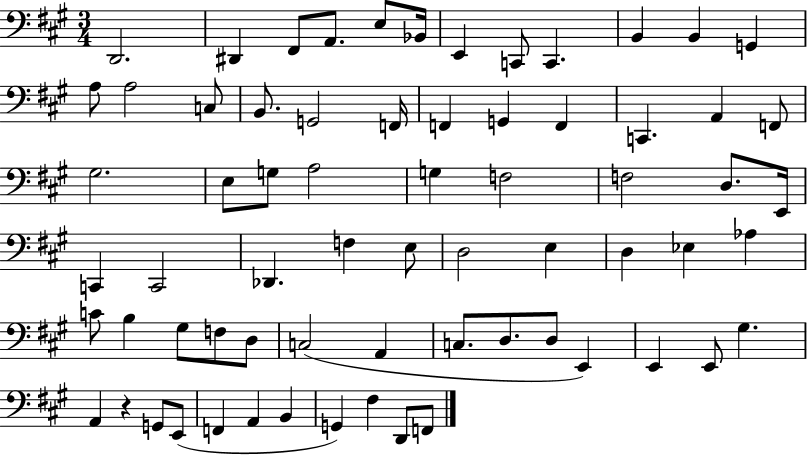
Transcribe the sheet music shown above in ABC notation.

X:1
T:
M:3/4
L:1/8
K:A clef=bass
D,,6 | ^D,,2 F,, A,,3/2 E, _B,,/2 | E,,2 =C,, =C,,3 | B,,2 B,,2 =G,,2 |
A, A,4 =C, | B,,3/2 =G,,4 =F,,/2 | =F,,2 =G,,2 =F,,2 | =C,,3 A,,2 =F,, |
G,6 | E, =G, A,4 | =G,2 =F,4 | =F,4 D,3/2 E,,/2 |
=C,,2 =C,,4 | _D,,3 =F,2 E, | D,4 E,2 | D,2 _E,2 _A,2 |
=C B,2 G, =F, D, | (=C,4 A,,2 | =C,3/2 D,3/2 D, E,,2) | E,,2 E,, G,3 |
A,,2 z2 =G,, (E,, | =F,,2 A,,2 B,,2 | =G,,2) F,2 D,, =F,, |]